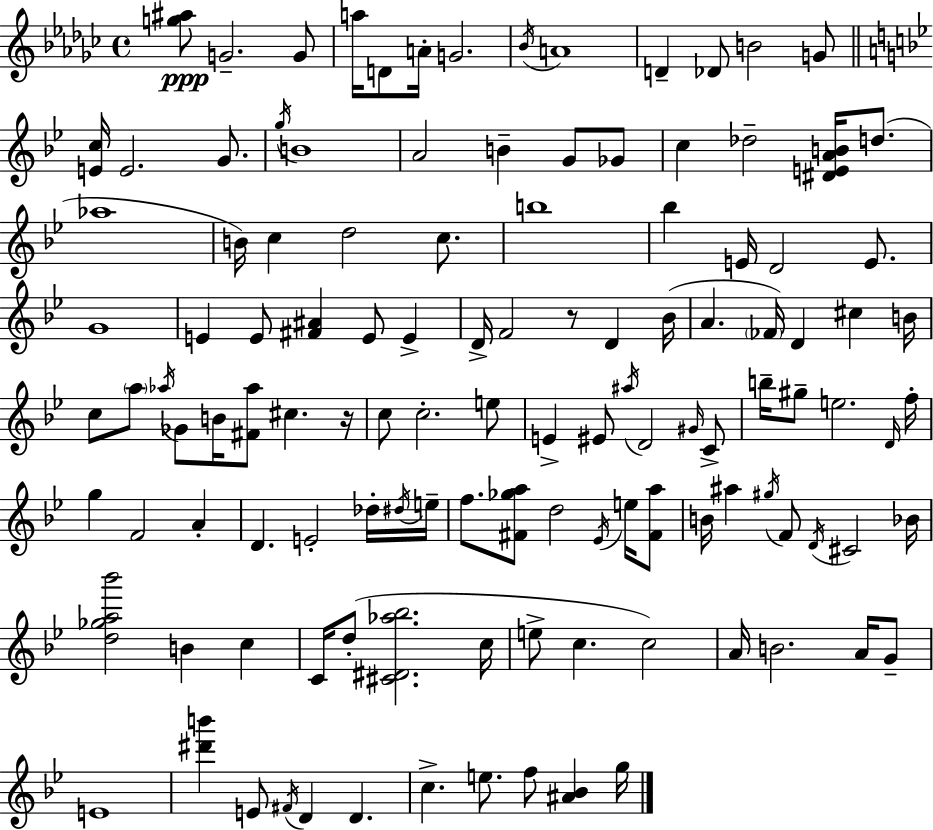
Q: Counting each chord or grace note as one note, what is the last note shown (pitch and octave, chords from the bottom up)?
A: G5